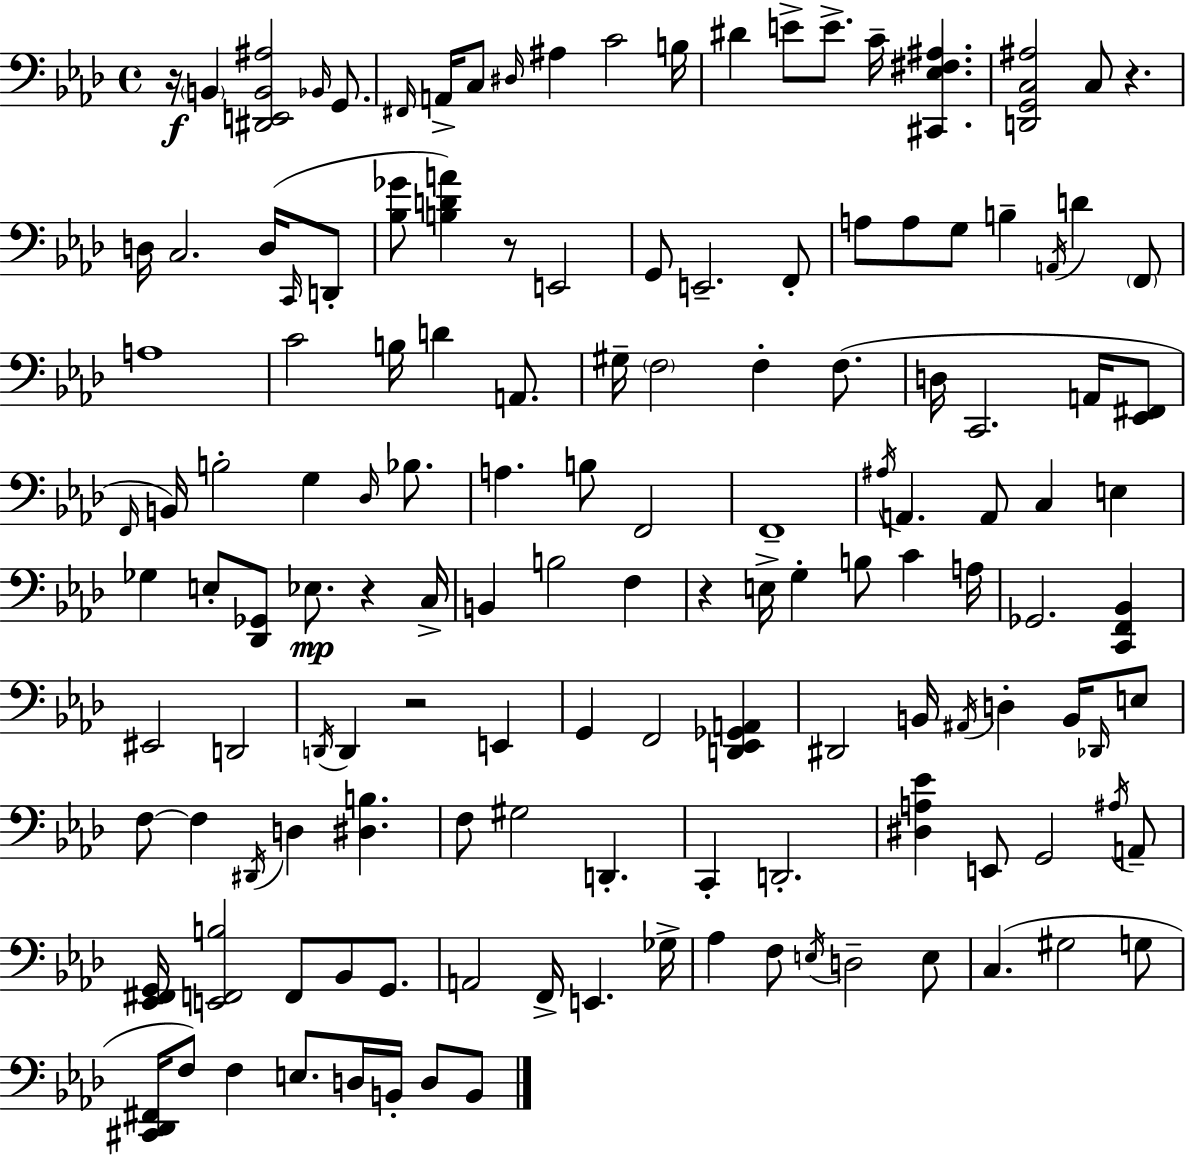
R/s B2/q [D#2,E2,B2,A#3]/h {Bb2/s} G2/e. {F#2/s} A2/s C3/e {D#3/s} A#3/q C4/h B3/s D#4/q E4/e E4/e. C4/s [C#2,Eb3,F#3,A#3]/q. [D2,G2,C3,A#3]/h C3/e R/q. D3/s C3/h. D3/s {C2/s} D2/e [Bb3,Gb4]/e [B3,D4,A4]/q R/e E2/h G2/e E2/h. F2/e A3/e A3/e G3/e B3/q {A2/s} D4/q F2/e A3/w C4/h B3/s D4/q A2/e. G#3/s F3/h F3/q F3/e. D3/s C2/h. A2/s [Eb2,F#2]/e {F2/s} B2/s B3/h G3/q {Db3/s} Bb3/e. A3/q. B3/e F2/h F2/w {A#3/s} A2/q. A2/e C3/q E3/q Gb3/q E3/e [Db2,Gb2]/e Eb3/e. R/q C3/s B2/q B3/h F3/q R/q E3/s G3/q B3/e C4/q A3/s Gb2/h. [C2,F2,Bb2]/q E#2/h D2/h {D2/s} D2/q R/h E2/q G2/q F2/h [D2,Eb2,Gb2,A2]/q D#2/h B2/s {A#2/s} D3/q B2/s {Db2/s} E3/e F3/e F3/q {D#2/s} D3/q [D#3,B3]/q. F3/e G#3/h D2/q. C2/q D2/h. [D#3,A3,Eb4]/q E2/e G2/h {A#3/s} A2/e [Eb2,F#2,G2]/s [E2,F2,B3]/h F2/e Bb2/e G2/e. A2/h F2/s E2/q. Gb3/s Ab3/q F3/e {E3/s} D3/h E3/e C3/q. G#3/h G3/e [C#2,Db2,F#2]/s F3/e F3/q E3/e. D3/s B2/s D3/e B2/e